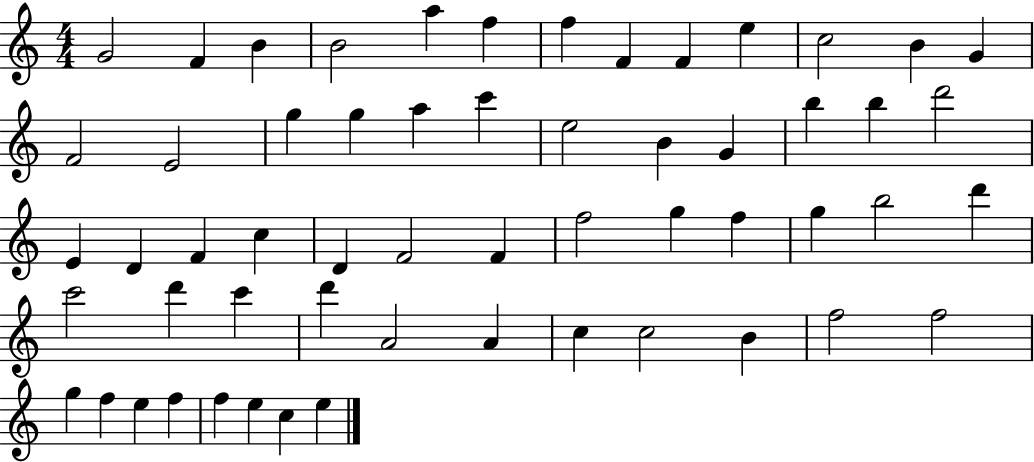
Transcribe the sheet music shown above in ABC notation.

X:1
T:
M:4/4
L:1/8
K:C
G4 F2 B2 | B4 a2 f2 | f2 F2 F2 e2 | c4 B2 G2 |
F4 E4 | g2 g2 a2 c'2 | e4 B2 G2 | b2 b2 d'4 |
E2 D2 F2 c2 | D2 F4 F2 | f4 g2 f2 | g2 b4 d'2 |
c'4 d'2 c'2 | d'2 A4 A2 | c2 c4 B2 | f4 f4 |
g2 f2 e2 f2 | f2 e2 c2 e2 |]